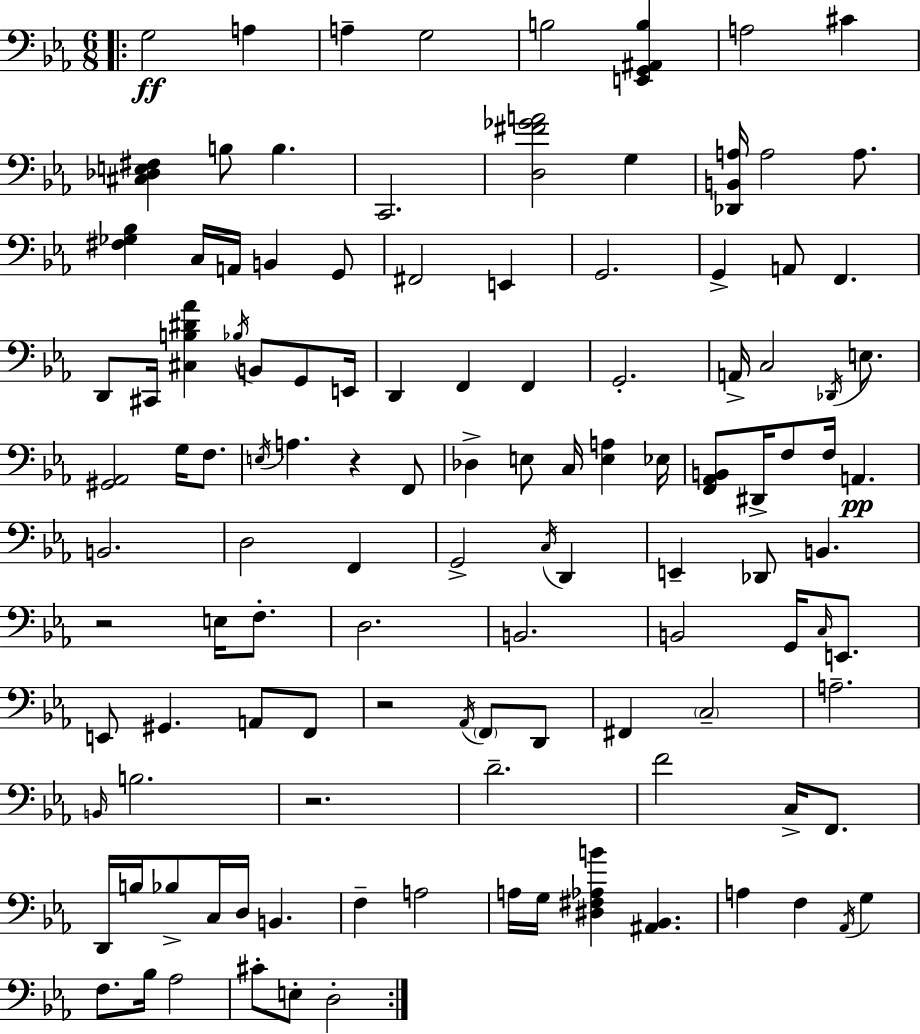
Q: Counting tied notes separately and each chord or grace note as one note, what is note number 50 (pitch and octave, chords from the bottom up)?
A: Db3